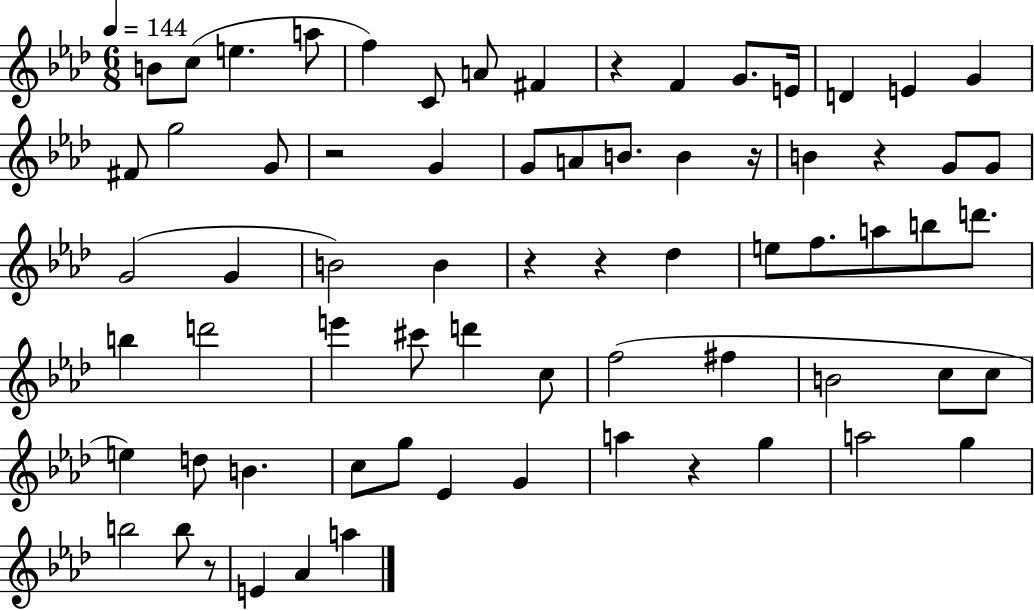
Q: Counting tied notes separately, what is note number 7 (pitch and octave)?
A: A4